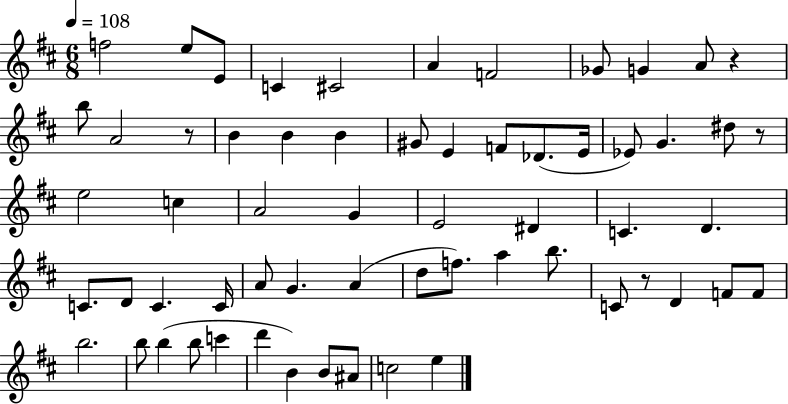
{
  \clef treble
  \numericTimeSignature
  \time 6/8
  \key d \major
  \tempo 4 = 108
  f''2 e''8 e'8 | c'4 cis'2 | a'4 f'2 | ges'8 g'4 a'8 r4 | \break b''8 a'2 r8 | b'4 b'4 b'4 | gis'8 e'4 f'8 des'8.( e'16 | ees'8) g'4. dis''8 r8 | \break e''2 c''4 | a'2 g'4 | e'2 dis'4 | c'4. d'4. | \break c'8. d'8 c'4. c'16 | a'8 g'4. a'4( | d''8 f''8.) a''4 b''8. | c'8 r8 d'4 f'8 f'8 | \break b''2. | b''8 b''4( b''8 c'''4 | d'''4 b'4) b'8 ais'8 | c''2 e''4 | \break \bar "|."
}